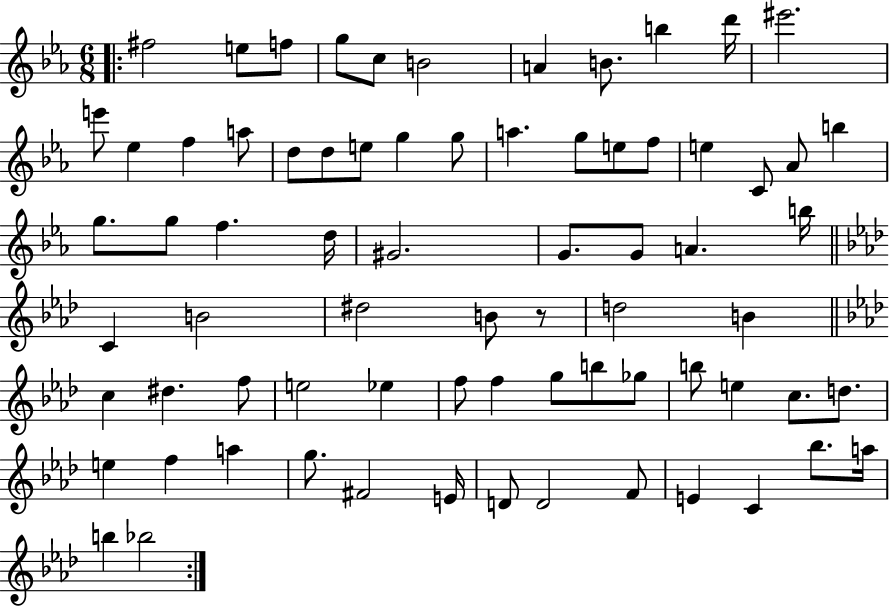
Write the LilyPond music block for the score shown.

{
  \clef treble
  \numericTimeSignature
  \time 6/8
  \key ees \major
  \repeat volta 2 { \bar ".|:" fis''2 e''8 f''8 | g''8 c''8 b'2 | a'4 b'8. b''4 d'''16 | eis'''2. | \break e'''8 ees''4 f''4 a''8 | d''8 d''8 e''8 g''4 g''8 | a''4. g''8 e''8 f''8 | e''4 c'8 aes'8 b''4 | \break g''8. g''8 f''4. d''16 | gis'2. | g'8. g'8 a'4. b''16 | \bar "||" \break \key f \minor c'4 b'2 | dis''2 b'8 r8 | d''2 b'4 | \bar "||" \break \key aes \major c''4 dis''4. f''8 | e''2 ees''4 | f''8 f''4 g''8 b''8 ges''8 | b''8 e''4 c''8. d''8. | \break e''4 f''4 a''4 | g''8. fis'2 e'16 | d'8 d'2 f'8 | e'4 c'4 bes''8. a''16 | \break b''4 bes''2 | }
}